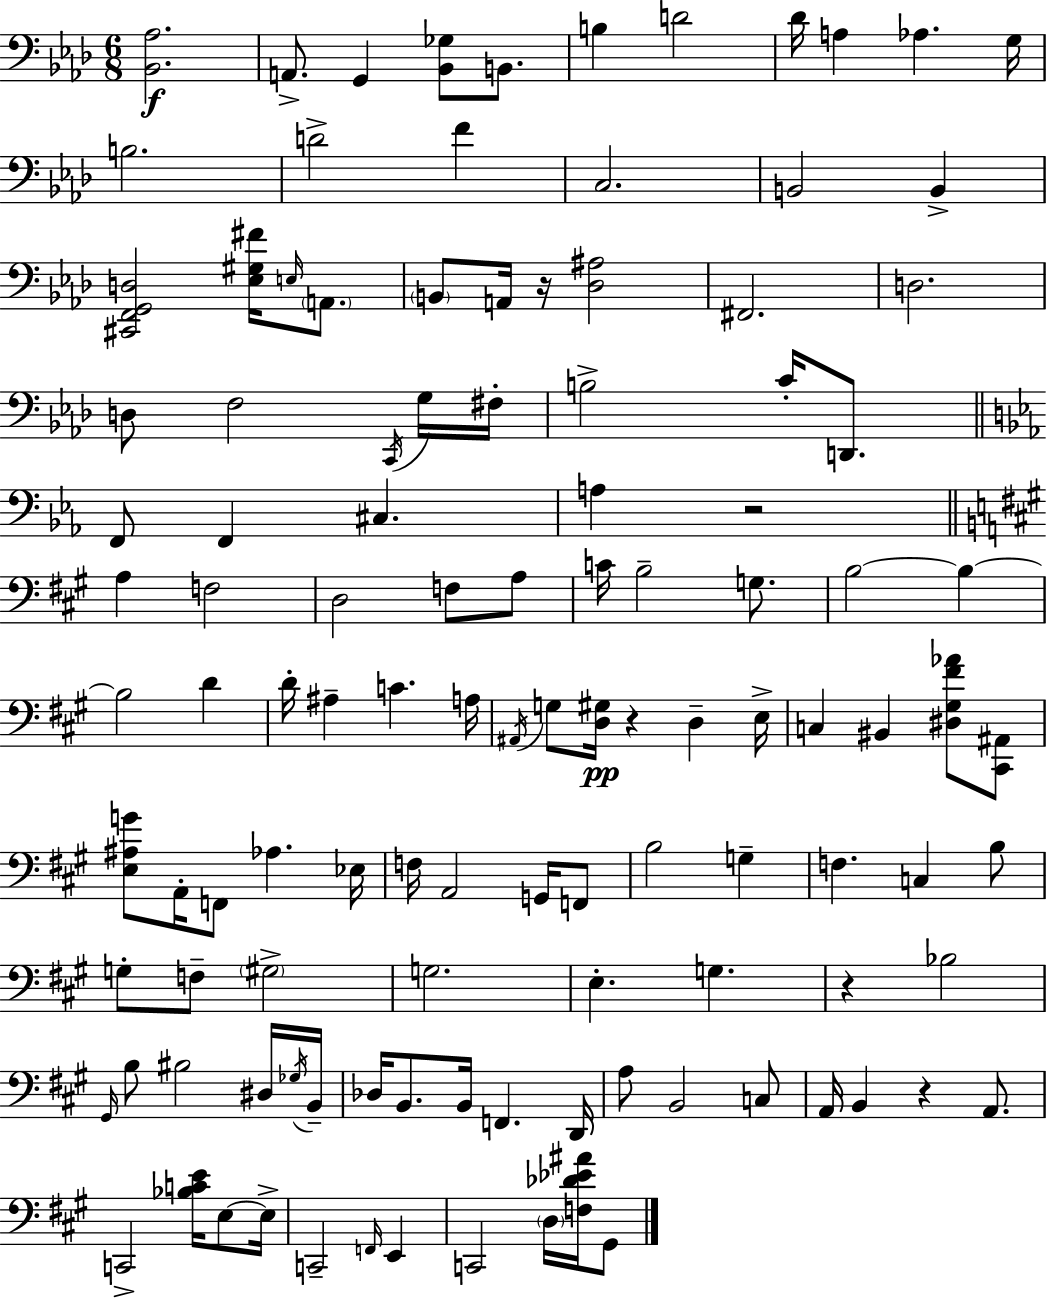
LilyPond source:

{
  \clef bass
  \numericTimeSignature
  \time 6/8
  \key aes \major
  <bes, aes>2.\f | a,8.-> g,4 <bes, ges>8 b,8. | b4 d'2 | des'16 a4 aes4. g16 | \break b2. | d'2-> f'4 | c2. | b,2 b,4-> | \break <cis, f, g, d>2 <ees gis fis'>16 \grace { e16 } \parenthesize a,8. | \parenthesize b,8 a,16 r16 <des ais>2 | fis,2. | d2. | \break d8 f2 \acciaccatura { c,16 } g16 fis16-. | b2-> c'16-. d,8. | \bar "||" \break \key ees \major f,8 f,4 cis4. | a4 r2 | \bar "||" \break \key a \major a4 f2 | d2 f8 a8 | c'16 b2-- g8. | b2~ b4~ | \break b2 d'4 | d'16-. ais4-- c'4. a16 | \acciaccatura { ais,16 } g8 <d gis>16\pp r4 d4-- e16-> | c4 bis,4 <dis gis fis' aes'>8 <cis, ais,>8 | \break <e ais g'>8 a,16-. f,8 aes4. ees16 | f16 a,2 g,16 f,8 | b2 g4-- | f4. c4 b8 | \break g8-. f8-- \parenthesize gis2-> | g2. | e4.-. g4. | r4 bes2 | \break \grace { gis,16 } b8 bis2 dis16 \acciaccatura { ges16 } b,16-- | des16 b,8. b,16 f,4. d,16 | a8 b,2 c8 | a,16 b,4 r4 a,8. | \break c,2-> <bes c' e'>16 e8~ e16-> | c,2-- \grace { f,16 } e,4 | c,2 \parenthesize d16 <f des' ees' ais'>16 gis,8 | \bar "|."
}